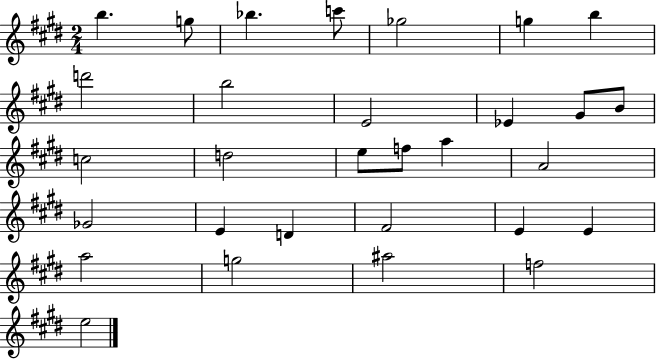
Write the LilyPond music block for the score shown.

{
  \clef treble
  \numericTimeSignature
  \time 2/4
  \key e \major
  b''4. g''8 | bes''4. c'''8 | ges''2 | g''4 b''4 | \break d'''2 | b''2 | e'2 | ees'4 gis'8 b'8 | \break c''2 | d''2 | e''8 f''8 a''4 | a'2 | \break ges'2 | e'4 d'4 | fis'2 | e'4 e'4 | \break a''2 | g''2 | ais''2 | f''2 | \break e''2 | \bar "|."
}